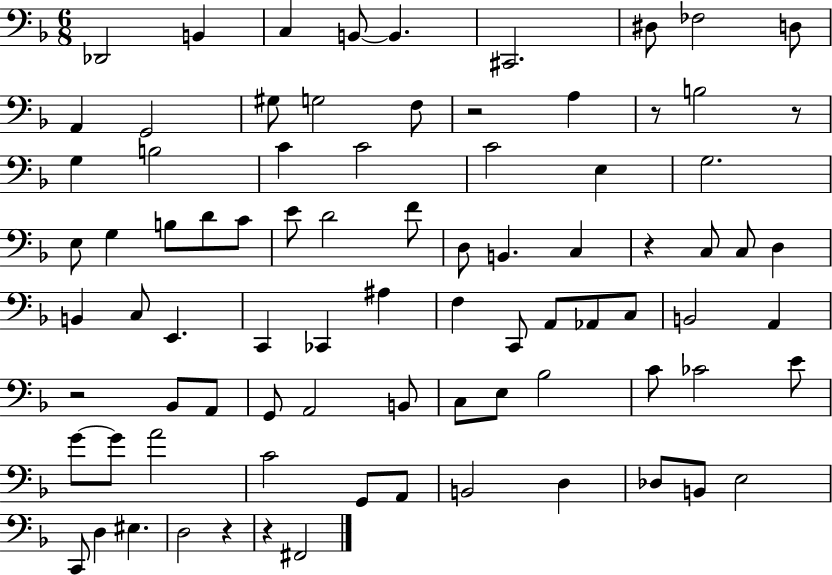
X:1
T:
M:6/8
L:1/8
K:F clef=bass
_D,,4 =B,,2 | C,2 =B,,- =B,,3 | ^C,,6 | ^D, _F,4 =D, |
A,,2 G,,4 | ^G, =G,4 F, | z4 A,2 | z =B,4 z |
G,2 =B,4 | C2 C4 | C4 E,2 | G,6 |
E, G,2 =B, D C | E D4 F | D, =B,,3 C,2 | z2 C, C, D,2 |
=B,,2 C, E,,3 | C,,2 _C,,2 ^A,2 | F,2 C,, A,, _A,, C, | =B,,4 A,,2 |
z4 B,, A,, | G,, A,,4 =B,, | C, E, B,4 | C _C4 E |
G- G A4 | C4 G,, A,, | =B,,4 D,2 | _D, =B,, E,4 |
C,, D,2 ^E,3 | D,4 z2 | z2 ^F,,4 |]